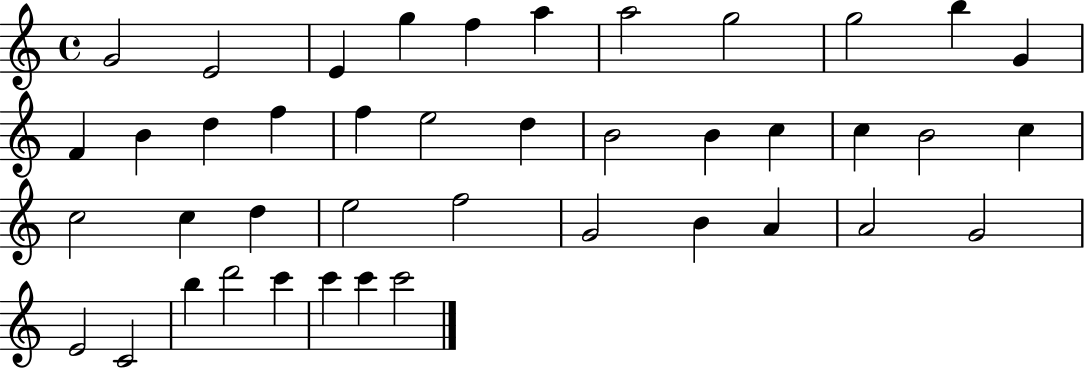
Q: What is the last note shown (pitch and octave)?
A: C6